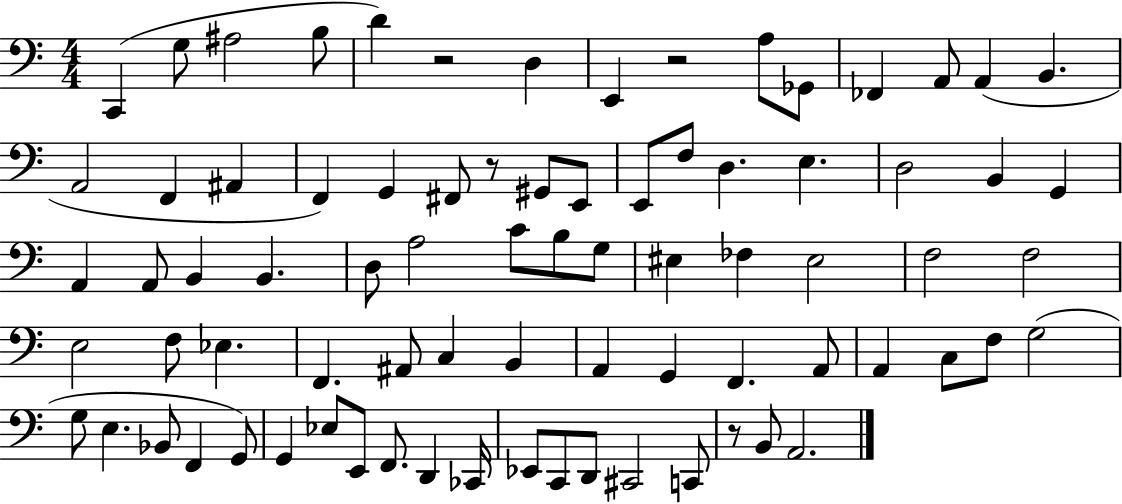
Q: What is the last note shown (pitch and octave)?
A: A2